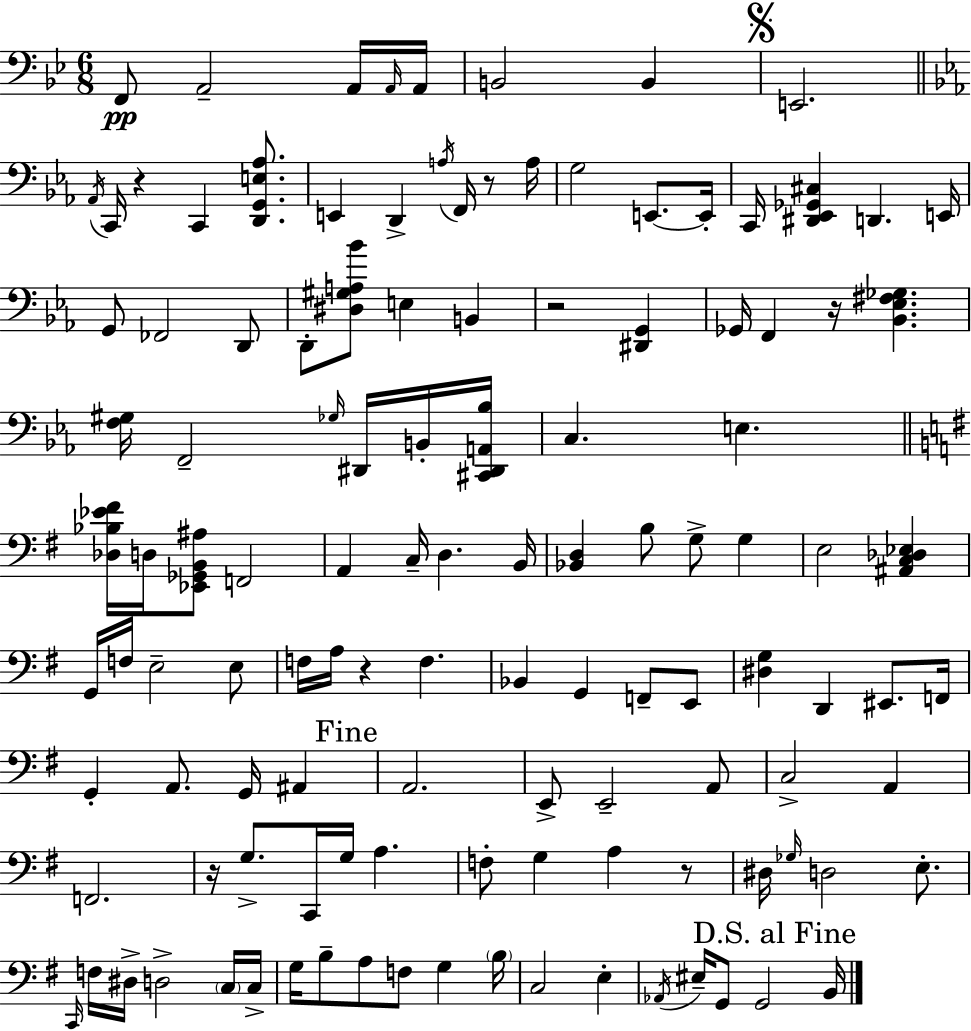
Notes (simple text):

F2/e A2/h A2/s {A2/s} A2/s B2/h B2/q E2/h. {Ab2/s} C2/s R/q C2/q [D2,G2,E3,Ab3]/e. E2/q D2/q {A3/s} F2/s R/e A3/s G3/h E2/e. E2/s C2/s [D#2,Eb2,Gb2,C#3]/q D2/q. E2/s G2/e Fb2/h D2/e D2/e [D#3,G#3,A3,Bb4]/e E3/q B2/q R/h [D#2,G2]/q Gb2/s F2/q R/s [Bb2,Eb3,F#3,Gb3]/q. [F3,G#3]/s F2/h {Gb3/s} D#2/s B2/s [C#2,D#2,A2,Bb3]/s C3/q. E3/q. [Db3,Bb3,Eb4,F#4]/s D3/s [Eb2,Gb2,B2,A#3]/e F2/h A2/q C3/s D3/q. B2/s [Bb2,D3]/q B3/e G3/e G3/q E3/h [A#2,C3,Db3,Eb3]/q G2/s F3/s E3/h E3/e F3/s A3/s R/q F3/q. Bb2/q G2/q F2/e E2/e [D#3,G3]/q D2/q E#2/e. F2/s G2/q A2/e. G2/s A#2/q A2/h. E2/e E2/h A2/e C3/h A2/q F2/h. R/s G3/e. C2/s G3/s A3/q. F3/e G3/q A3/q R/e D#3/s {Gb3/s} D3/h E3/e. {C2/s} F3/s D#3/s D3/h C3/s C3/s G3/s B3/e A3/e F3/e G3/q B3/s C3/h E3/q {Ab2/s} E#3/s G2/e G2/h B2/s